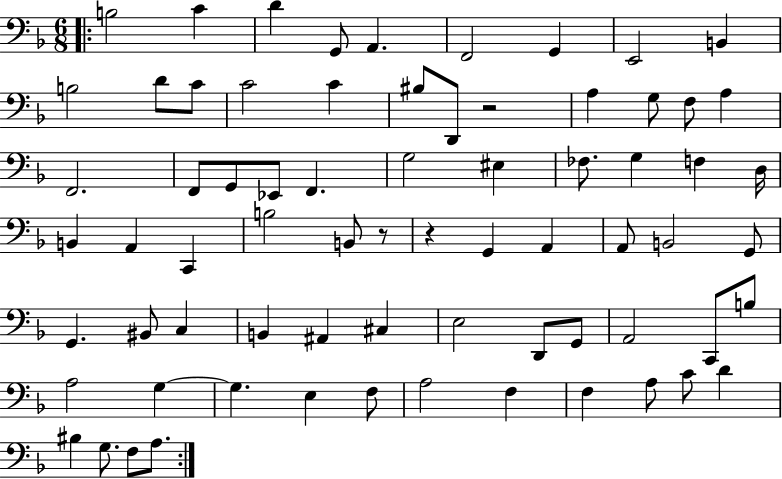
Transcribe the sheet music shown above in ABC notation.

X:1
T:
M:6/8
L:1/8
K:F clef=bass
|: =B,4 C2 | D2 G,, A,,3 | F,,4 G,,2 | E,,4 =B,,2 |
=B,4 D C | C4 C2 | ^B, D,, z4 | A,2 G, F, A,2 |
F,,6 | F,, G,, _E,, F,,3 | G,4 ^E,2 | _F,3/2 G,2 =F,2 D,/2 |
=B,,2 A,,2 C,,2 | =B,4 =B,, z | z2 G,,2 A,,2 | A,, =B,,4 G,, |
G,,3 ^B,, C,2 | =B,,2 ^A,,2 ^C,2 | E,4 D,, G,, | A,,4 C,, =B, |
A,4 G,2- | G,3 E,2 F, | A,4 F,2 | F,2 A, C D2 |
^B,2 G,3/2 F, A,3/2 :|